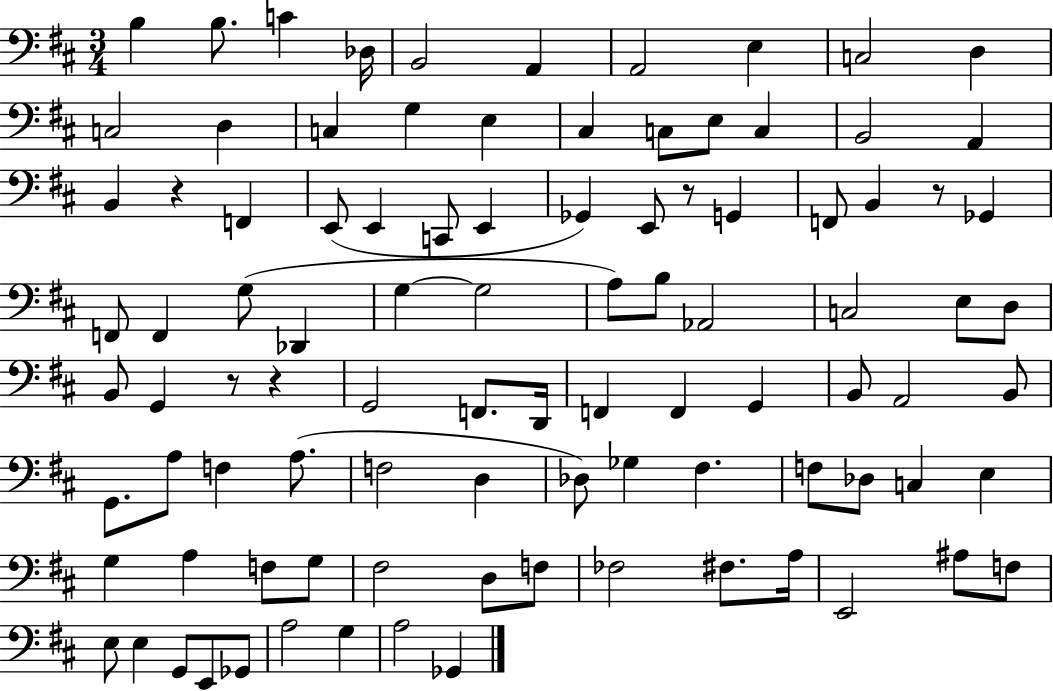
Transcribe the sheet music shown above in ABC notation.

X:1
T:
M:3/4
L:1/8
K:D clef=bass
B,2 B,3/2 =C2 _D,/2 | B,,4 A,,2 | A,,4 E,2 | =C,4 D,2 |
=C,4 D,2 | =C,2 G,2 E,2 | C,2 =C, E, =C,2 | B,,4 A,,2 |
B,,2 z2 =F,,2 | (E,, E,,2 =C,, E,,2 | _G,,2) E,, z =G,,2 | =F,, B,,2 z _G,,2 |
=F,, =F,,2 (G, _D,,2 | G,2- G,4 | A,) B, _A,,4 | =C,4 E, D, |
B,, G,,2 z z2 | G,,4 =F,,3/2 D,,/2 | =F,,2 =F,,2 G,,2 | B,, A,,4 B,, |
G,,3/2 A, =F,2 (A,3/2 | =F,4 D,2 | _D,) _G,2 F,3 | =F, _D, =C,2 E,2 |
G,2 A,2 =F, G, | F,4 D, =F, | _F,4 ^F,3/2 A,/2 | E,,4 ^A, =F, |
E, E,2 G,, E,, _G,, | A,4 G,2 | A,4 _G,,2 |]